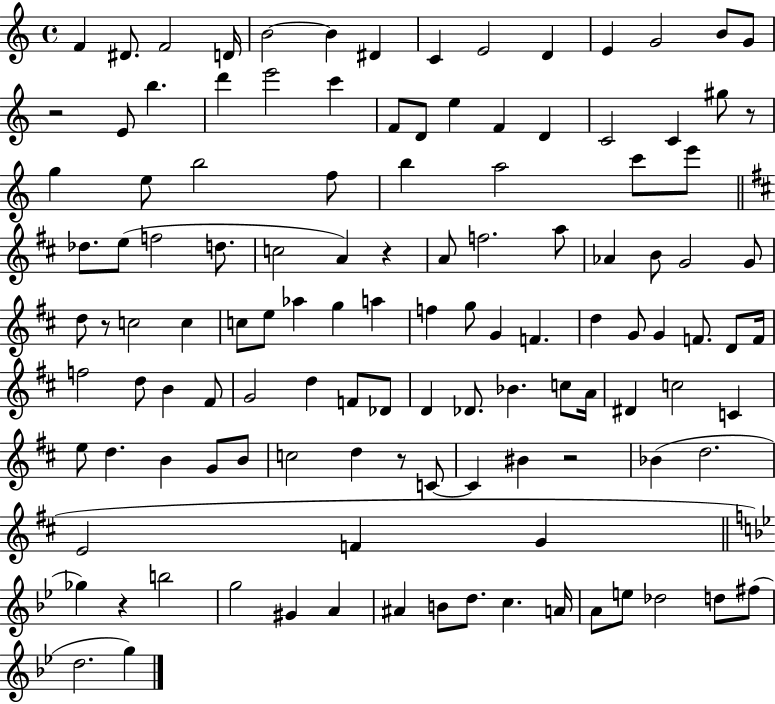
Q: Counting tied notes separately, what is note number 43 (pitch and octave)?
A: F5